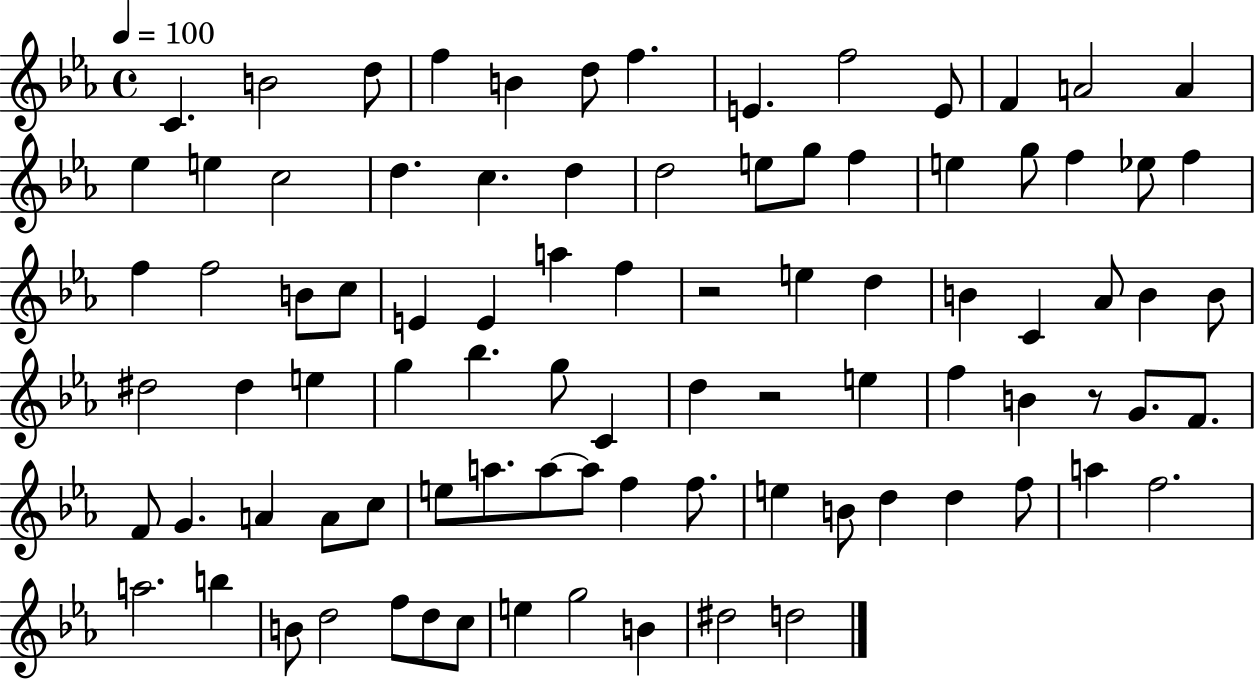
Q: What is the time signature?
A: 4/4